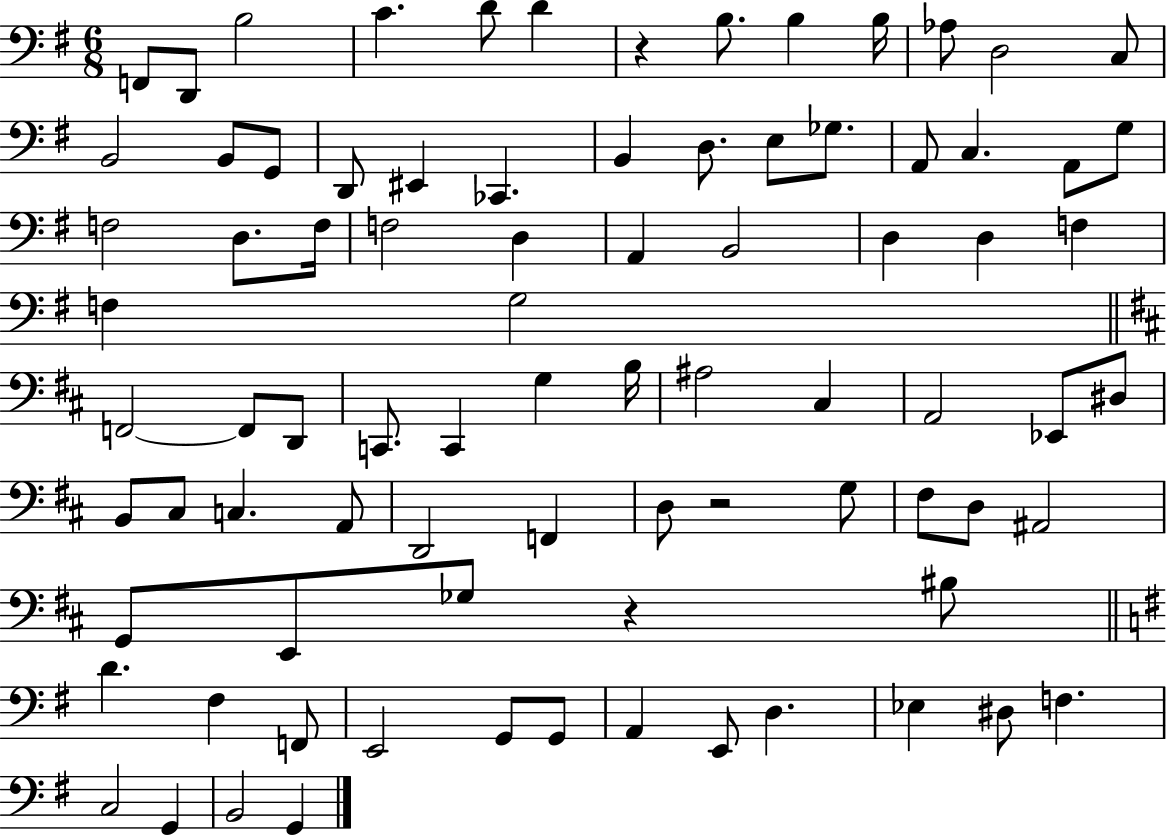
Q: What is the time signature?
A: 6/8